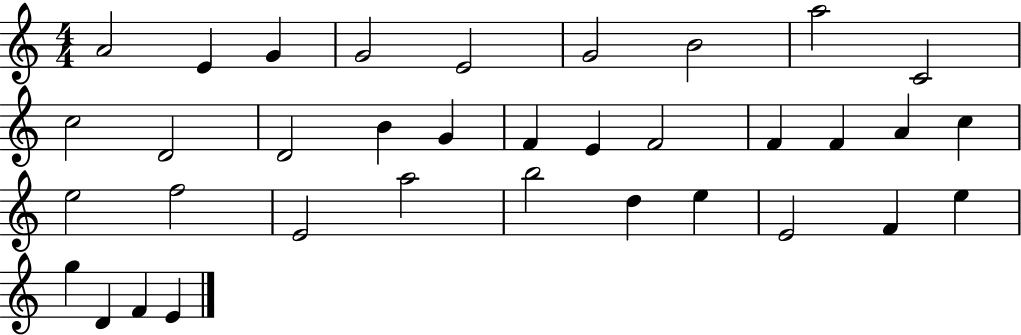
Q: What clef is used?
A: treble